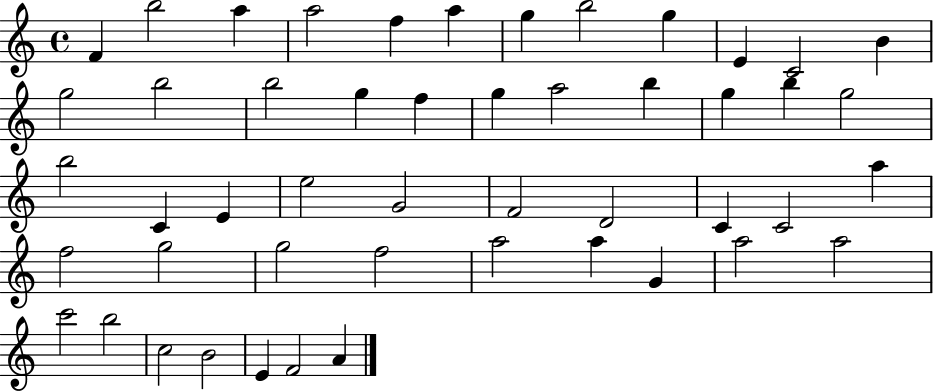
F4/q B5/h A5/q A5/h F5/q A5/q G5/q B5/h G5/q E4/q C4/h B4/q G5/h B5/h B5/h G5/q F5/q G5/q A5/h B5/q G5/q B5/q G5/h B5/h C4/q E4/q E5/h G4/h F4/h D4/h C4/q C4/h A5/q F5/h G5/h G5/h F5/h A5/h A5/q G4/q A5/h A5/h C6/h B5/h C5/h B4/h E4/q F4/h A4/q